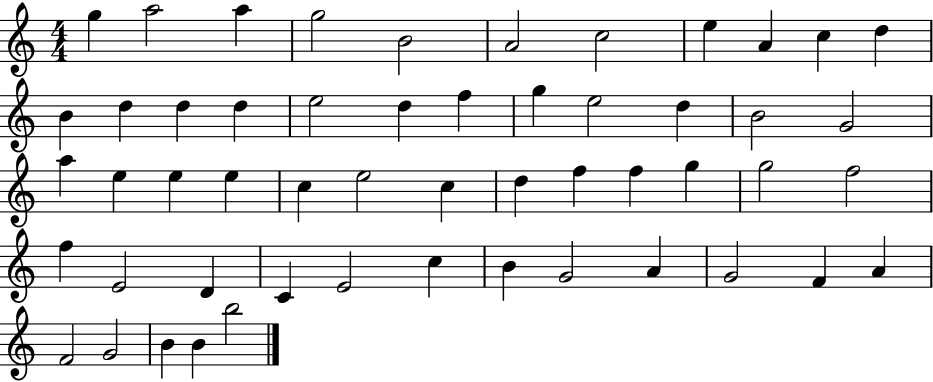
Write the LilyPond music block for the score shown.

{
  \clef treble
  \numericTimeSignature
  \time 4/4
  \key c \major
  g''4 a''2 a''4 | g''2 b'2 | a'2 c''2 | e''4 a'4 c''4 d''4 | \break b'4 d''4 d''4 d''4 | e''2 d''4 f''4 | g''4 e''2 d''4 | b'2 g'2 | \break a''4 e''4 e''4 e''4 | c''4 e''2 c''4 | d''4 f''4 f''4 g''4 | g''2 f''2 | \break f''4 e'2 d'4 | c'4 e'2 c''4 | b'4 g'2 a'4 | g'2 f'4 a'4 | \break f'2 g'2 | b'4 b'4 b''2 | \bar "|."
}